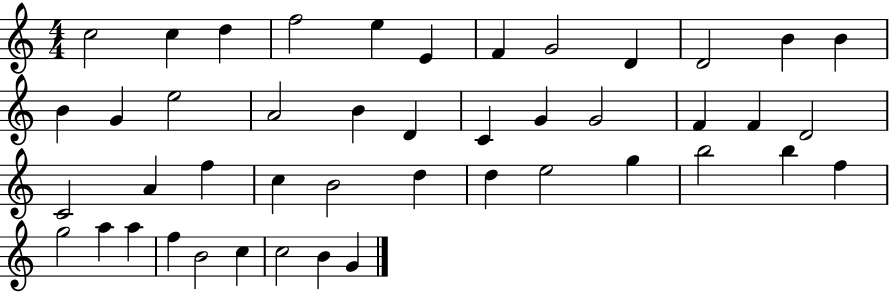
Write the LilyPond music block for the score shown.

{
  \clef treble
  \numericTimeSignature
  \time 4/4
  \key c \major
  c''2 c''4 d''4 | f''2 e''4 e'4 | f'4 g'2 d'4 | d'2 b'4 b'4 | \break b'4 g'4 e''2 | a'2 b'4 d'4 | c'4 g'4 g'2 | f'4 f'4 d'2 | \break c'2 a'4 f''4 | c''4 b'2 d''4 | d''4 e''2 g''4 | b''2 b''4 f''4 | \break g''2 a''4 a''4 | f''4 b'2 c''4 | c''2 b'4 g'4 | \bar "|."
}